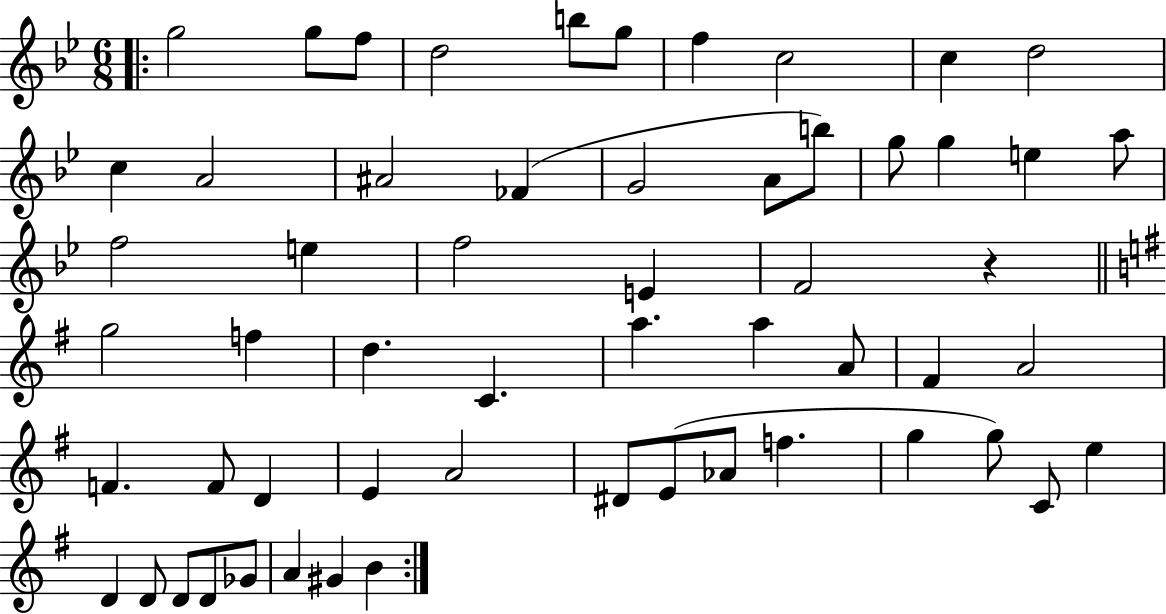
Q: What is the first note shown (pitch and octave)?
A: G5